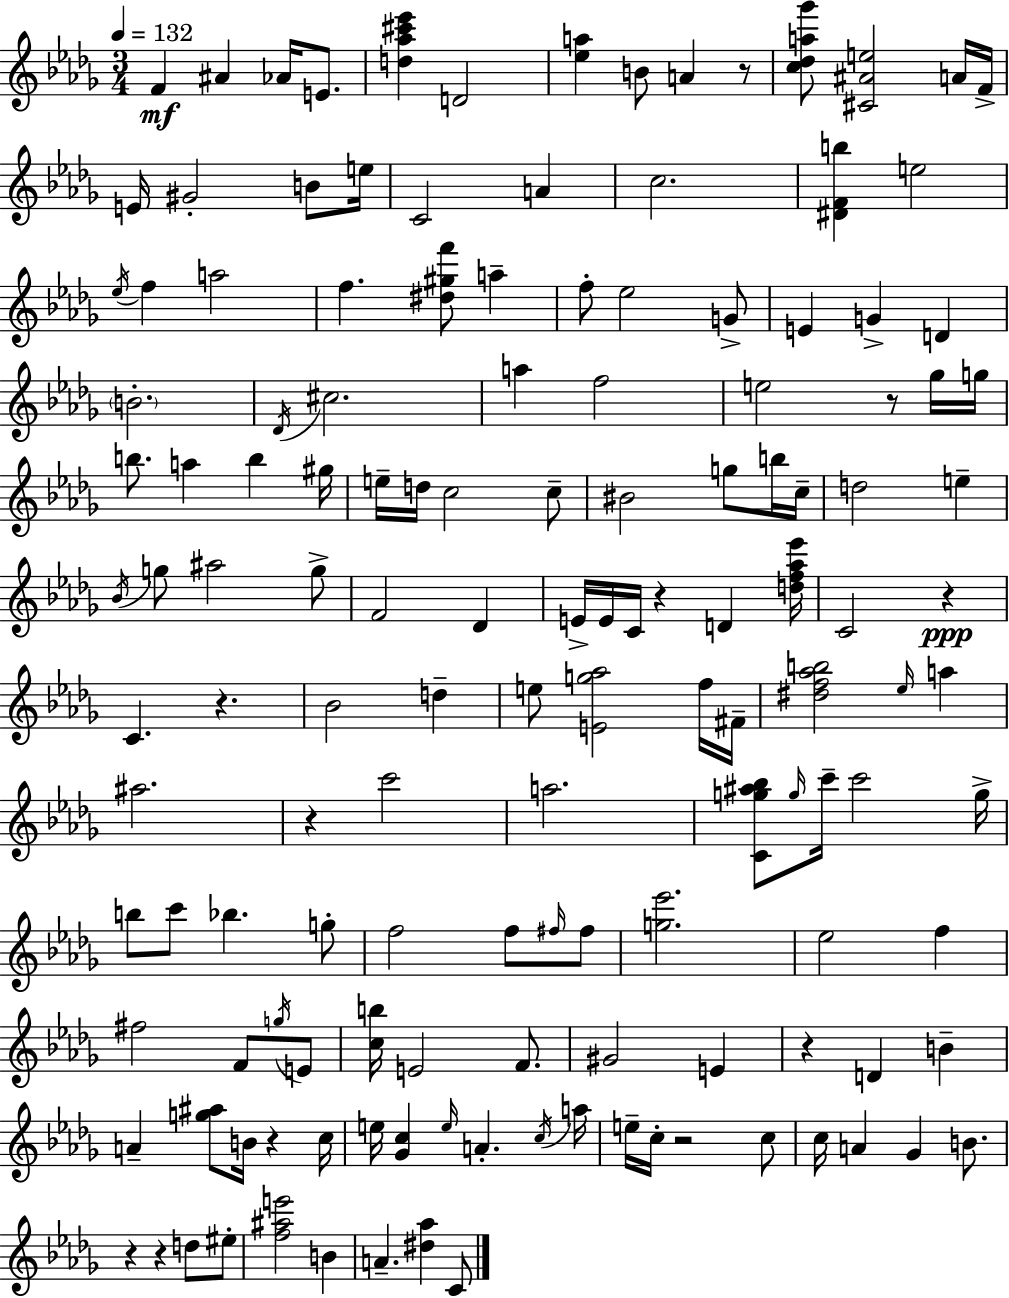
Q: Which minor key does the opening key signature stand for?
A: Bb minor